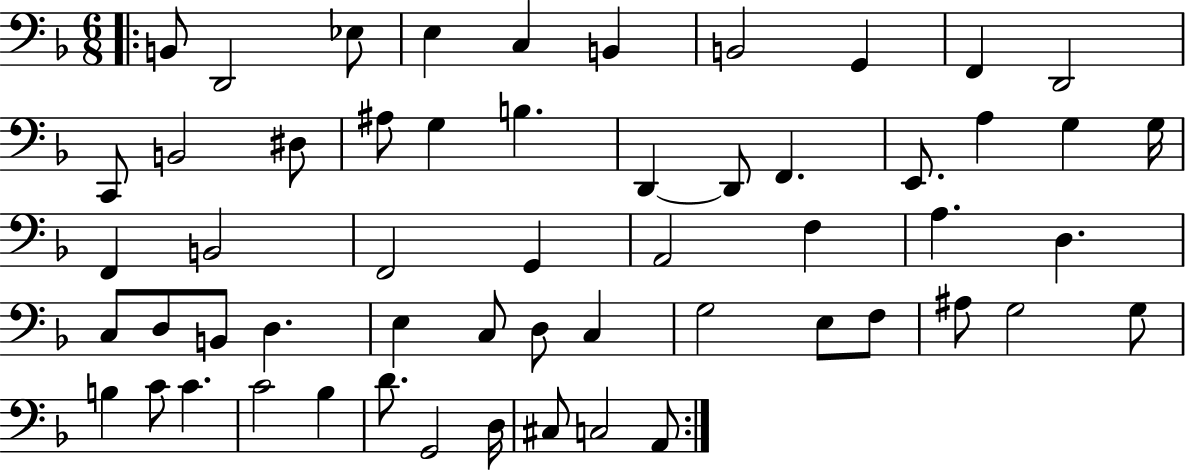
X:1
T:
M:6/8
L:1/8
K:F clef=bass
|: =B,, D,,4 _E, | E,2 C,2 =B,,2 | =B,,4 G,,2 | F,,2 D,,4 |
C,, =B,,4 ^D, | ^A, G,2 =B,3 | D,,2- D,, F,,3 | E,,3/2 A,2 G,2 G,/2 |
F,,2 =B,,4 | F,,4 G,,2 | A,,4 F,2 | A,3 D,3 |
C, D, =B,, D,3 | E,2 C, D, C,2 | G,4 E, F, | ^A, G,4 G, |
=B,2 C C3 | C4 B,2 | D3/2 G,,4 D,/2 | ^C, =C,4 A,, :|